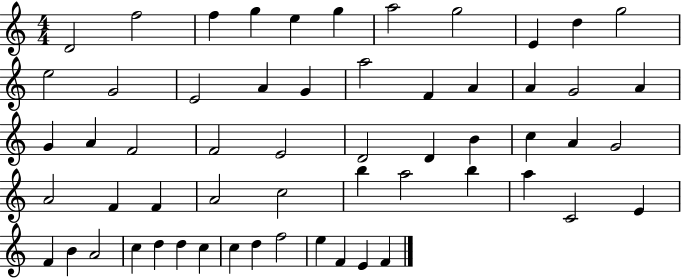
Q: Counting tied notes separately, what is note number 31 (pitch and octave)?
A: C5